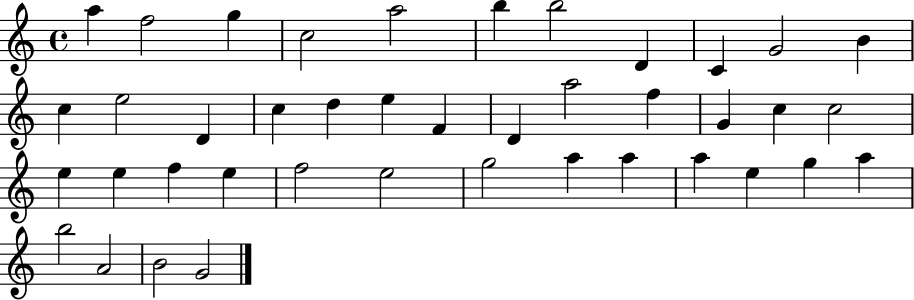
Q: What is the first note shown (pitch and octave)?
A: A5